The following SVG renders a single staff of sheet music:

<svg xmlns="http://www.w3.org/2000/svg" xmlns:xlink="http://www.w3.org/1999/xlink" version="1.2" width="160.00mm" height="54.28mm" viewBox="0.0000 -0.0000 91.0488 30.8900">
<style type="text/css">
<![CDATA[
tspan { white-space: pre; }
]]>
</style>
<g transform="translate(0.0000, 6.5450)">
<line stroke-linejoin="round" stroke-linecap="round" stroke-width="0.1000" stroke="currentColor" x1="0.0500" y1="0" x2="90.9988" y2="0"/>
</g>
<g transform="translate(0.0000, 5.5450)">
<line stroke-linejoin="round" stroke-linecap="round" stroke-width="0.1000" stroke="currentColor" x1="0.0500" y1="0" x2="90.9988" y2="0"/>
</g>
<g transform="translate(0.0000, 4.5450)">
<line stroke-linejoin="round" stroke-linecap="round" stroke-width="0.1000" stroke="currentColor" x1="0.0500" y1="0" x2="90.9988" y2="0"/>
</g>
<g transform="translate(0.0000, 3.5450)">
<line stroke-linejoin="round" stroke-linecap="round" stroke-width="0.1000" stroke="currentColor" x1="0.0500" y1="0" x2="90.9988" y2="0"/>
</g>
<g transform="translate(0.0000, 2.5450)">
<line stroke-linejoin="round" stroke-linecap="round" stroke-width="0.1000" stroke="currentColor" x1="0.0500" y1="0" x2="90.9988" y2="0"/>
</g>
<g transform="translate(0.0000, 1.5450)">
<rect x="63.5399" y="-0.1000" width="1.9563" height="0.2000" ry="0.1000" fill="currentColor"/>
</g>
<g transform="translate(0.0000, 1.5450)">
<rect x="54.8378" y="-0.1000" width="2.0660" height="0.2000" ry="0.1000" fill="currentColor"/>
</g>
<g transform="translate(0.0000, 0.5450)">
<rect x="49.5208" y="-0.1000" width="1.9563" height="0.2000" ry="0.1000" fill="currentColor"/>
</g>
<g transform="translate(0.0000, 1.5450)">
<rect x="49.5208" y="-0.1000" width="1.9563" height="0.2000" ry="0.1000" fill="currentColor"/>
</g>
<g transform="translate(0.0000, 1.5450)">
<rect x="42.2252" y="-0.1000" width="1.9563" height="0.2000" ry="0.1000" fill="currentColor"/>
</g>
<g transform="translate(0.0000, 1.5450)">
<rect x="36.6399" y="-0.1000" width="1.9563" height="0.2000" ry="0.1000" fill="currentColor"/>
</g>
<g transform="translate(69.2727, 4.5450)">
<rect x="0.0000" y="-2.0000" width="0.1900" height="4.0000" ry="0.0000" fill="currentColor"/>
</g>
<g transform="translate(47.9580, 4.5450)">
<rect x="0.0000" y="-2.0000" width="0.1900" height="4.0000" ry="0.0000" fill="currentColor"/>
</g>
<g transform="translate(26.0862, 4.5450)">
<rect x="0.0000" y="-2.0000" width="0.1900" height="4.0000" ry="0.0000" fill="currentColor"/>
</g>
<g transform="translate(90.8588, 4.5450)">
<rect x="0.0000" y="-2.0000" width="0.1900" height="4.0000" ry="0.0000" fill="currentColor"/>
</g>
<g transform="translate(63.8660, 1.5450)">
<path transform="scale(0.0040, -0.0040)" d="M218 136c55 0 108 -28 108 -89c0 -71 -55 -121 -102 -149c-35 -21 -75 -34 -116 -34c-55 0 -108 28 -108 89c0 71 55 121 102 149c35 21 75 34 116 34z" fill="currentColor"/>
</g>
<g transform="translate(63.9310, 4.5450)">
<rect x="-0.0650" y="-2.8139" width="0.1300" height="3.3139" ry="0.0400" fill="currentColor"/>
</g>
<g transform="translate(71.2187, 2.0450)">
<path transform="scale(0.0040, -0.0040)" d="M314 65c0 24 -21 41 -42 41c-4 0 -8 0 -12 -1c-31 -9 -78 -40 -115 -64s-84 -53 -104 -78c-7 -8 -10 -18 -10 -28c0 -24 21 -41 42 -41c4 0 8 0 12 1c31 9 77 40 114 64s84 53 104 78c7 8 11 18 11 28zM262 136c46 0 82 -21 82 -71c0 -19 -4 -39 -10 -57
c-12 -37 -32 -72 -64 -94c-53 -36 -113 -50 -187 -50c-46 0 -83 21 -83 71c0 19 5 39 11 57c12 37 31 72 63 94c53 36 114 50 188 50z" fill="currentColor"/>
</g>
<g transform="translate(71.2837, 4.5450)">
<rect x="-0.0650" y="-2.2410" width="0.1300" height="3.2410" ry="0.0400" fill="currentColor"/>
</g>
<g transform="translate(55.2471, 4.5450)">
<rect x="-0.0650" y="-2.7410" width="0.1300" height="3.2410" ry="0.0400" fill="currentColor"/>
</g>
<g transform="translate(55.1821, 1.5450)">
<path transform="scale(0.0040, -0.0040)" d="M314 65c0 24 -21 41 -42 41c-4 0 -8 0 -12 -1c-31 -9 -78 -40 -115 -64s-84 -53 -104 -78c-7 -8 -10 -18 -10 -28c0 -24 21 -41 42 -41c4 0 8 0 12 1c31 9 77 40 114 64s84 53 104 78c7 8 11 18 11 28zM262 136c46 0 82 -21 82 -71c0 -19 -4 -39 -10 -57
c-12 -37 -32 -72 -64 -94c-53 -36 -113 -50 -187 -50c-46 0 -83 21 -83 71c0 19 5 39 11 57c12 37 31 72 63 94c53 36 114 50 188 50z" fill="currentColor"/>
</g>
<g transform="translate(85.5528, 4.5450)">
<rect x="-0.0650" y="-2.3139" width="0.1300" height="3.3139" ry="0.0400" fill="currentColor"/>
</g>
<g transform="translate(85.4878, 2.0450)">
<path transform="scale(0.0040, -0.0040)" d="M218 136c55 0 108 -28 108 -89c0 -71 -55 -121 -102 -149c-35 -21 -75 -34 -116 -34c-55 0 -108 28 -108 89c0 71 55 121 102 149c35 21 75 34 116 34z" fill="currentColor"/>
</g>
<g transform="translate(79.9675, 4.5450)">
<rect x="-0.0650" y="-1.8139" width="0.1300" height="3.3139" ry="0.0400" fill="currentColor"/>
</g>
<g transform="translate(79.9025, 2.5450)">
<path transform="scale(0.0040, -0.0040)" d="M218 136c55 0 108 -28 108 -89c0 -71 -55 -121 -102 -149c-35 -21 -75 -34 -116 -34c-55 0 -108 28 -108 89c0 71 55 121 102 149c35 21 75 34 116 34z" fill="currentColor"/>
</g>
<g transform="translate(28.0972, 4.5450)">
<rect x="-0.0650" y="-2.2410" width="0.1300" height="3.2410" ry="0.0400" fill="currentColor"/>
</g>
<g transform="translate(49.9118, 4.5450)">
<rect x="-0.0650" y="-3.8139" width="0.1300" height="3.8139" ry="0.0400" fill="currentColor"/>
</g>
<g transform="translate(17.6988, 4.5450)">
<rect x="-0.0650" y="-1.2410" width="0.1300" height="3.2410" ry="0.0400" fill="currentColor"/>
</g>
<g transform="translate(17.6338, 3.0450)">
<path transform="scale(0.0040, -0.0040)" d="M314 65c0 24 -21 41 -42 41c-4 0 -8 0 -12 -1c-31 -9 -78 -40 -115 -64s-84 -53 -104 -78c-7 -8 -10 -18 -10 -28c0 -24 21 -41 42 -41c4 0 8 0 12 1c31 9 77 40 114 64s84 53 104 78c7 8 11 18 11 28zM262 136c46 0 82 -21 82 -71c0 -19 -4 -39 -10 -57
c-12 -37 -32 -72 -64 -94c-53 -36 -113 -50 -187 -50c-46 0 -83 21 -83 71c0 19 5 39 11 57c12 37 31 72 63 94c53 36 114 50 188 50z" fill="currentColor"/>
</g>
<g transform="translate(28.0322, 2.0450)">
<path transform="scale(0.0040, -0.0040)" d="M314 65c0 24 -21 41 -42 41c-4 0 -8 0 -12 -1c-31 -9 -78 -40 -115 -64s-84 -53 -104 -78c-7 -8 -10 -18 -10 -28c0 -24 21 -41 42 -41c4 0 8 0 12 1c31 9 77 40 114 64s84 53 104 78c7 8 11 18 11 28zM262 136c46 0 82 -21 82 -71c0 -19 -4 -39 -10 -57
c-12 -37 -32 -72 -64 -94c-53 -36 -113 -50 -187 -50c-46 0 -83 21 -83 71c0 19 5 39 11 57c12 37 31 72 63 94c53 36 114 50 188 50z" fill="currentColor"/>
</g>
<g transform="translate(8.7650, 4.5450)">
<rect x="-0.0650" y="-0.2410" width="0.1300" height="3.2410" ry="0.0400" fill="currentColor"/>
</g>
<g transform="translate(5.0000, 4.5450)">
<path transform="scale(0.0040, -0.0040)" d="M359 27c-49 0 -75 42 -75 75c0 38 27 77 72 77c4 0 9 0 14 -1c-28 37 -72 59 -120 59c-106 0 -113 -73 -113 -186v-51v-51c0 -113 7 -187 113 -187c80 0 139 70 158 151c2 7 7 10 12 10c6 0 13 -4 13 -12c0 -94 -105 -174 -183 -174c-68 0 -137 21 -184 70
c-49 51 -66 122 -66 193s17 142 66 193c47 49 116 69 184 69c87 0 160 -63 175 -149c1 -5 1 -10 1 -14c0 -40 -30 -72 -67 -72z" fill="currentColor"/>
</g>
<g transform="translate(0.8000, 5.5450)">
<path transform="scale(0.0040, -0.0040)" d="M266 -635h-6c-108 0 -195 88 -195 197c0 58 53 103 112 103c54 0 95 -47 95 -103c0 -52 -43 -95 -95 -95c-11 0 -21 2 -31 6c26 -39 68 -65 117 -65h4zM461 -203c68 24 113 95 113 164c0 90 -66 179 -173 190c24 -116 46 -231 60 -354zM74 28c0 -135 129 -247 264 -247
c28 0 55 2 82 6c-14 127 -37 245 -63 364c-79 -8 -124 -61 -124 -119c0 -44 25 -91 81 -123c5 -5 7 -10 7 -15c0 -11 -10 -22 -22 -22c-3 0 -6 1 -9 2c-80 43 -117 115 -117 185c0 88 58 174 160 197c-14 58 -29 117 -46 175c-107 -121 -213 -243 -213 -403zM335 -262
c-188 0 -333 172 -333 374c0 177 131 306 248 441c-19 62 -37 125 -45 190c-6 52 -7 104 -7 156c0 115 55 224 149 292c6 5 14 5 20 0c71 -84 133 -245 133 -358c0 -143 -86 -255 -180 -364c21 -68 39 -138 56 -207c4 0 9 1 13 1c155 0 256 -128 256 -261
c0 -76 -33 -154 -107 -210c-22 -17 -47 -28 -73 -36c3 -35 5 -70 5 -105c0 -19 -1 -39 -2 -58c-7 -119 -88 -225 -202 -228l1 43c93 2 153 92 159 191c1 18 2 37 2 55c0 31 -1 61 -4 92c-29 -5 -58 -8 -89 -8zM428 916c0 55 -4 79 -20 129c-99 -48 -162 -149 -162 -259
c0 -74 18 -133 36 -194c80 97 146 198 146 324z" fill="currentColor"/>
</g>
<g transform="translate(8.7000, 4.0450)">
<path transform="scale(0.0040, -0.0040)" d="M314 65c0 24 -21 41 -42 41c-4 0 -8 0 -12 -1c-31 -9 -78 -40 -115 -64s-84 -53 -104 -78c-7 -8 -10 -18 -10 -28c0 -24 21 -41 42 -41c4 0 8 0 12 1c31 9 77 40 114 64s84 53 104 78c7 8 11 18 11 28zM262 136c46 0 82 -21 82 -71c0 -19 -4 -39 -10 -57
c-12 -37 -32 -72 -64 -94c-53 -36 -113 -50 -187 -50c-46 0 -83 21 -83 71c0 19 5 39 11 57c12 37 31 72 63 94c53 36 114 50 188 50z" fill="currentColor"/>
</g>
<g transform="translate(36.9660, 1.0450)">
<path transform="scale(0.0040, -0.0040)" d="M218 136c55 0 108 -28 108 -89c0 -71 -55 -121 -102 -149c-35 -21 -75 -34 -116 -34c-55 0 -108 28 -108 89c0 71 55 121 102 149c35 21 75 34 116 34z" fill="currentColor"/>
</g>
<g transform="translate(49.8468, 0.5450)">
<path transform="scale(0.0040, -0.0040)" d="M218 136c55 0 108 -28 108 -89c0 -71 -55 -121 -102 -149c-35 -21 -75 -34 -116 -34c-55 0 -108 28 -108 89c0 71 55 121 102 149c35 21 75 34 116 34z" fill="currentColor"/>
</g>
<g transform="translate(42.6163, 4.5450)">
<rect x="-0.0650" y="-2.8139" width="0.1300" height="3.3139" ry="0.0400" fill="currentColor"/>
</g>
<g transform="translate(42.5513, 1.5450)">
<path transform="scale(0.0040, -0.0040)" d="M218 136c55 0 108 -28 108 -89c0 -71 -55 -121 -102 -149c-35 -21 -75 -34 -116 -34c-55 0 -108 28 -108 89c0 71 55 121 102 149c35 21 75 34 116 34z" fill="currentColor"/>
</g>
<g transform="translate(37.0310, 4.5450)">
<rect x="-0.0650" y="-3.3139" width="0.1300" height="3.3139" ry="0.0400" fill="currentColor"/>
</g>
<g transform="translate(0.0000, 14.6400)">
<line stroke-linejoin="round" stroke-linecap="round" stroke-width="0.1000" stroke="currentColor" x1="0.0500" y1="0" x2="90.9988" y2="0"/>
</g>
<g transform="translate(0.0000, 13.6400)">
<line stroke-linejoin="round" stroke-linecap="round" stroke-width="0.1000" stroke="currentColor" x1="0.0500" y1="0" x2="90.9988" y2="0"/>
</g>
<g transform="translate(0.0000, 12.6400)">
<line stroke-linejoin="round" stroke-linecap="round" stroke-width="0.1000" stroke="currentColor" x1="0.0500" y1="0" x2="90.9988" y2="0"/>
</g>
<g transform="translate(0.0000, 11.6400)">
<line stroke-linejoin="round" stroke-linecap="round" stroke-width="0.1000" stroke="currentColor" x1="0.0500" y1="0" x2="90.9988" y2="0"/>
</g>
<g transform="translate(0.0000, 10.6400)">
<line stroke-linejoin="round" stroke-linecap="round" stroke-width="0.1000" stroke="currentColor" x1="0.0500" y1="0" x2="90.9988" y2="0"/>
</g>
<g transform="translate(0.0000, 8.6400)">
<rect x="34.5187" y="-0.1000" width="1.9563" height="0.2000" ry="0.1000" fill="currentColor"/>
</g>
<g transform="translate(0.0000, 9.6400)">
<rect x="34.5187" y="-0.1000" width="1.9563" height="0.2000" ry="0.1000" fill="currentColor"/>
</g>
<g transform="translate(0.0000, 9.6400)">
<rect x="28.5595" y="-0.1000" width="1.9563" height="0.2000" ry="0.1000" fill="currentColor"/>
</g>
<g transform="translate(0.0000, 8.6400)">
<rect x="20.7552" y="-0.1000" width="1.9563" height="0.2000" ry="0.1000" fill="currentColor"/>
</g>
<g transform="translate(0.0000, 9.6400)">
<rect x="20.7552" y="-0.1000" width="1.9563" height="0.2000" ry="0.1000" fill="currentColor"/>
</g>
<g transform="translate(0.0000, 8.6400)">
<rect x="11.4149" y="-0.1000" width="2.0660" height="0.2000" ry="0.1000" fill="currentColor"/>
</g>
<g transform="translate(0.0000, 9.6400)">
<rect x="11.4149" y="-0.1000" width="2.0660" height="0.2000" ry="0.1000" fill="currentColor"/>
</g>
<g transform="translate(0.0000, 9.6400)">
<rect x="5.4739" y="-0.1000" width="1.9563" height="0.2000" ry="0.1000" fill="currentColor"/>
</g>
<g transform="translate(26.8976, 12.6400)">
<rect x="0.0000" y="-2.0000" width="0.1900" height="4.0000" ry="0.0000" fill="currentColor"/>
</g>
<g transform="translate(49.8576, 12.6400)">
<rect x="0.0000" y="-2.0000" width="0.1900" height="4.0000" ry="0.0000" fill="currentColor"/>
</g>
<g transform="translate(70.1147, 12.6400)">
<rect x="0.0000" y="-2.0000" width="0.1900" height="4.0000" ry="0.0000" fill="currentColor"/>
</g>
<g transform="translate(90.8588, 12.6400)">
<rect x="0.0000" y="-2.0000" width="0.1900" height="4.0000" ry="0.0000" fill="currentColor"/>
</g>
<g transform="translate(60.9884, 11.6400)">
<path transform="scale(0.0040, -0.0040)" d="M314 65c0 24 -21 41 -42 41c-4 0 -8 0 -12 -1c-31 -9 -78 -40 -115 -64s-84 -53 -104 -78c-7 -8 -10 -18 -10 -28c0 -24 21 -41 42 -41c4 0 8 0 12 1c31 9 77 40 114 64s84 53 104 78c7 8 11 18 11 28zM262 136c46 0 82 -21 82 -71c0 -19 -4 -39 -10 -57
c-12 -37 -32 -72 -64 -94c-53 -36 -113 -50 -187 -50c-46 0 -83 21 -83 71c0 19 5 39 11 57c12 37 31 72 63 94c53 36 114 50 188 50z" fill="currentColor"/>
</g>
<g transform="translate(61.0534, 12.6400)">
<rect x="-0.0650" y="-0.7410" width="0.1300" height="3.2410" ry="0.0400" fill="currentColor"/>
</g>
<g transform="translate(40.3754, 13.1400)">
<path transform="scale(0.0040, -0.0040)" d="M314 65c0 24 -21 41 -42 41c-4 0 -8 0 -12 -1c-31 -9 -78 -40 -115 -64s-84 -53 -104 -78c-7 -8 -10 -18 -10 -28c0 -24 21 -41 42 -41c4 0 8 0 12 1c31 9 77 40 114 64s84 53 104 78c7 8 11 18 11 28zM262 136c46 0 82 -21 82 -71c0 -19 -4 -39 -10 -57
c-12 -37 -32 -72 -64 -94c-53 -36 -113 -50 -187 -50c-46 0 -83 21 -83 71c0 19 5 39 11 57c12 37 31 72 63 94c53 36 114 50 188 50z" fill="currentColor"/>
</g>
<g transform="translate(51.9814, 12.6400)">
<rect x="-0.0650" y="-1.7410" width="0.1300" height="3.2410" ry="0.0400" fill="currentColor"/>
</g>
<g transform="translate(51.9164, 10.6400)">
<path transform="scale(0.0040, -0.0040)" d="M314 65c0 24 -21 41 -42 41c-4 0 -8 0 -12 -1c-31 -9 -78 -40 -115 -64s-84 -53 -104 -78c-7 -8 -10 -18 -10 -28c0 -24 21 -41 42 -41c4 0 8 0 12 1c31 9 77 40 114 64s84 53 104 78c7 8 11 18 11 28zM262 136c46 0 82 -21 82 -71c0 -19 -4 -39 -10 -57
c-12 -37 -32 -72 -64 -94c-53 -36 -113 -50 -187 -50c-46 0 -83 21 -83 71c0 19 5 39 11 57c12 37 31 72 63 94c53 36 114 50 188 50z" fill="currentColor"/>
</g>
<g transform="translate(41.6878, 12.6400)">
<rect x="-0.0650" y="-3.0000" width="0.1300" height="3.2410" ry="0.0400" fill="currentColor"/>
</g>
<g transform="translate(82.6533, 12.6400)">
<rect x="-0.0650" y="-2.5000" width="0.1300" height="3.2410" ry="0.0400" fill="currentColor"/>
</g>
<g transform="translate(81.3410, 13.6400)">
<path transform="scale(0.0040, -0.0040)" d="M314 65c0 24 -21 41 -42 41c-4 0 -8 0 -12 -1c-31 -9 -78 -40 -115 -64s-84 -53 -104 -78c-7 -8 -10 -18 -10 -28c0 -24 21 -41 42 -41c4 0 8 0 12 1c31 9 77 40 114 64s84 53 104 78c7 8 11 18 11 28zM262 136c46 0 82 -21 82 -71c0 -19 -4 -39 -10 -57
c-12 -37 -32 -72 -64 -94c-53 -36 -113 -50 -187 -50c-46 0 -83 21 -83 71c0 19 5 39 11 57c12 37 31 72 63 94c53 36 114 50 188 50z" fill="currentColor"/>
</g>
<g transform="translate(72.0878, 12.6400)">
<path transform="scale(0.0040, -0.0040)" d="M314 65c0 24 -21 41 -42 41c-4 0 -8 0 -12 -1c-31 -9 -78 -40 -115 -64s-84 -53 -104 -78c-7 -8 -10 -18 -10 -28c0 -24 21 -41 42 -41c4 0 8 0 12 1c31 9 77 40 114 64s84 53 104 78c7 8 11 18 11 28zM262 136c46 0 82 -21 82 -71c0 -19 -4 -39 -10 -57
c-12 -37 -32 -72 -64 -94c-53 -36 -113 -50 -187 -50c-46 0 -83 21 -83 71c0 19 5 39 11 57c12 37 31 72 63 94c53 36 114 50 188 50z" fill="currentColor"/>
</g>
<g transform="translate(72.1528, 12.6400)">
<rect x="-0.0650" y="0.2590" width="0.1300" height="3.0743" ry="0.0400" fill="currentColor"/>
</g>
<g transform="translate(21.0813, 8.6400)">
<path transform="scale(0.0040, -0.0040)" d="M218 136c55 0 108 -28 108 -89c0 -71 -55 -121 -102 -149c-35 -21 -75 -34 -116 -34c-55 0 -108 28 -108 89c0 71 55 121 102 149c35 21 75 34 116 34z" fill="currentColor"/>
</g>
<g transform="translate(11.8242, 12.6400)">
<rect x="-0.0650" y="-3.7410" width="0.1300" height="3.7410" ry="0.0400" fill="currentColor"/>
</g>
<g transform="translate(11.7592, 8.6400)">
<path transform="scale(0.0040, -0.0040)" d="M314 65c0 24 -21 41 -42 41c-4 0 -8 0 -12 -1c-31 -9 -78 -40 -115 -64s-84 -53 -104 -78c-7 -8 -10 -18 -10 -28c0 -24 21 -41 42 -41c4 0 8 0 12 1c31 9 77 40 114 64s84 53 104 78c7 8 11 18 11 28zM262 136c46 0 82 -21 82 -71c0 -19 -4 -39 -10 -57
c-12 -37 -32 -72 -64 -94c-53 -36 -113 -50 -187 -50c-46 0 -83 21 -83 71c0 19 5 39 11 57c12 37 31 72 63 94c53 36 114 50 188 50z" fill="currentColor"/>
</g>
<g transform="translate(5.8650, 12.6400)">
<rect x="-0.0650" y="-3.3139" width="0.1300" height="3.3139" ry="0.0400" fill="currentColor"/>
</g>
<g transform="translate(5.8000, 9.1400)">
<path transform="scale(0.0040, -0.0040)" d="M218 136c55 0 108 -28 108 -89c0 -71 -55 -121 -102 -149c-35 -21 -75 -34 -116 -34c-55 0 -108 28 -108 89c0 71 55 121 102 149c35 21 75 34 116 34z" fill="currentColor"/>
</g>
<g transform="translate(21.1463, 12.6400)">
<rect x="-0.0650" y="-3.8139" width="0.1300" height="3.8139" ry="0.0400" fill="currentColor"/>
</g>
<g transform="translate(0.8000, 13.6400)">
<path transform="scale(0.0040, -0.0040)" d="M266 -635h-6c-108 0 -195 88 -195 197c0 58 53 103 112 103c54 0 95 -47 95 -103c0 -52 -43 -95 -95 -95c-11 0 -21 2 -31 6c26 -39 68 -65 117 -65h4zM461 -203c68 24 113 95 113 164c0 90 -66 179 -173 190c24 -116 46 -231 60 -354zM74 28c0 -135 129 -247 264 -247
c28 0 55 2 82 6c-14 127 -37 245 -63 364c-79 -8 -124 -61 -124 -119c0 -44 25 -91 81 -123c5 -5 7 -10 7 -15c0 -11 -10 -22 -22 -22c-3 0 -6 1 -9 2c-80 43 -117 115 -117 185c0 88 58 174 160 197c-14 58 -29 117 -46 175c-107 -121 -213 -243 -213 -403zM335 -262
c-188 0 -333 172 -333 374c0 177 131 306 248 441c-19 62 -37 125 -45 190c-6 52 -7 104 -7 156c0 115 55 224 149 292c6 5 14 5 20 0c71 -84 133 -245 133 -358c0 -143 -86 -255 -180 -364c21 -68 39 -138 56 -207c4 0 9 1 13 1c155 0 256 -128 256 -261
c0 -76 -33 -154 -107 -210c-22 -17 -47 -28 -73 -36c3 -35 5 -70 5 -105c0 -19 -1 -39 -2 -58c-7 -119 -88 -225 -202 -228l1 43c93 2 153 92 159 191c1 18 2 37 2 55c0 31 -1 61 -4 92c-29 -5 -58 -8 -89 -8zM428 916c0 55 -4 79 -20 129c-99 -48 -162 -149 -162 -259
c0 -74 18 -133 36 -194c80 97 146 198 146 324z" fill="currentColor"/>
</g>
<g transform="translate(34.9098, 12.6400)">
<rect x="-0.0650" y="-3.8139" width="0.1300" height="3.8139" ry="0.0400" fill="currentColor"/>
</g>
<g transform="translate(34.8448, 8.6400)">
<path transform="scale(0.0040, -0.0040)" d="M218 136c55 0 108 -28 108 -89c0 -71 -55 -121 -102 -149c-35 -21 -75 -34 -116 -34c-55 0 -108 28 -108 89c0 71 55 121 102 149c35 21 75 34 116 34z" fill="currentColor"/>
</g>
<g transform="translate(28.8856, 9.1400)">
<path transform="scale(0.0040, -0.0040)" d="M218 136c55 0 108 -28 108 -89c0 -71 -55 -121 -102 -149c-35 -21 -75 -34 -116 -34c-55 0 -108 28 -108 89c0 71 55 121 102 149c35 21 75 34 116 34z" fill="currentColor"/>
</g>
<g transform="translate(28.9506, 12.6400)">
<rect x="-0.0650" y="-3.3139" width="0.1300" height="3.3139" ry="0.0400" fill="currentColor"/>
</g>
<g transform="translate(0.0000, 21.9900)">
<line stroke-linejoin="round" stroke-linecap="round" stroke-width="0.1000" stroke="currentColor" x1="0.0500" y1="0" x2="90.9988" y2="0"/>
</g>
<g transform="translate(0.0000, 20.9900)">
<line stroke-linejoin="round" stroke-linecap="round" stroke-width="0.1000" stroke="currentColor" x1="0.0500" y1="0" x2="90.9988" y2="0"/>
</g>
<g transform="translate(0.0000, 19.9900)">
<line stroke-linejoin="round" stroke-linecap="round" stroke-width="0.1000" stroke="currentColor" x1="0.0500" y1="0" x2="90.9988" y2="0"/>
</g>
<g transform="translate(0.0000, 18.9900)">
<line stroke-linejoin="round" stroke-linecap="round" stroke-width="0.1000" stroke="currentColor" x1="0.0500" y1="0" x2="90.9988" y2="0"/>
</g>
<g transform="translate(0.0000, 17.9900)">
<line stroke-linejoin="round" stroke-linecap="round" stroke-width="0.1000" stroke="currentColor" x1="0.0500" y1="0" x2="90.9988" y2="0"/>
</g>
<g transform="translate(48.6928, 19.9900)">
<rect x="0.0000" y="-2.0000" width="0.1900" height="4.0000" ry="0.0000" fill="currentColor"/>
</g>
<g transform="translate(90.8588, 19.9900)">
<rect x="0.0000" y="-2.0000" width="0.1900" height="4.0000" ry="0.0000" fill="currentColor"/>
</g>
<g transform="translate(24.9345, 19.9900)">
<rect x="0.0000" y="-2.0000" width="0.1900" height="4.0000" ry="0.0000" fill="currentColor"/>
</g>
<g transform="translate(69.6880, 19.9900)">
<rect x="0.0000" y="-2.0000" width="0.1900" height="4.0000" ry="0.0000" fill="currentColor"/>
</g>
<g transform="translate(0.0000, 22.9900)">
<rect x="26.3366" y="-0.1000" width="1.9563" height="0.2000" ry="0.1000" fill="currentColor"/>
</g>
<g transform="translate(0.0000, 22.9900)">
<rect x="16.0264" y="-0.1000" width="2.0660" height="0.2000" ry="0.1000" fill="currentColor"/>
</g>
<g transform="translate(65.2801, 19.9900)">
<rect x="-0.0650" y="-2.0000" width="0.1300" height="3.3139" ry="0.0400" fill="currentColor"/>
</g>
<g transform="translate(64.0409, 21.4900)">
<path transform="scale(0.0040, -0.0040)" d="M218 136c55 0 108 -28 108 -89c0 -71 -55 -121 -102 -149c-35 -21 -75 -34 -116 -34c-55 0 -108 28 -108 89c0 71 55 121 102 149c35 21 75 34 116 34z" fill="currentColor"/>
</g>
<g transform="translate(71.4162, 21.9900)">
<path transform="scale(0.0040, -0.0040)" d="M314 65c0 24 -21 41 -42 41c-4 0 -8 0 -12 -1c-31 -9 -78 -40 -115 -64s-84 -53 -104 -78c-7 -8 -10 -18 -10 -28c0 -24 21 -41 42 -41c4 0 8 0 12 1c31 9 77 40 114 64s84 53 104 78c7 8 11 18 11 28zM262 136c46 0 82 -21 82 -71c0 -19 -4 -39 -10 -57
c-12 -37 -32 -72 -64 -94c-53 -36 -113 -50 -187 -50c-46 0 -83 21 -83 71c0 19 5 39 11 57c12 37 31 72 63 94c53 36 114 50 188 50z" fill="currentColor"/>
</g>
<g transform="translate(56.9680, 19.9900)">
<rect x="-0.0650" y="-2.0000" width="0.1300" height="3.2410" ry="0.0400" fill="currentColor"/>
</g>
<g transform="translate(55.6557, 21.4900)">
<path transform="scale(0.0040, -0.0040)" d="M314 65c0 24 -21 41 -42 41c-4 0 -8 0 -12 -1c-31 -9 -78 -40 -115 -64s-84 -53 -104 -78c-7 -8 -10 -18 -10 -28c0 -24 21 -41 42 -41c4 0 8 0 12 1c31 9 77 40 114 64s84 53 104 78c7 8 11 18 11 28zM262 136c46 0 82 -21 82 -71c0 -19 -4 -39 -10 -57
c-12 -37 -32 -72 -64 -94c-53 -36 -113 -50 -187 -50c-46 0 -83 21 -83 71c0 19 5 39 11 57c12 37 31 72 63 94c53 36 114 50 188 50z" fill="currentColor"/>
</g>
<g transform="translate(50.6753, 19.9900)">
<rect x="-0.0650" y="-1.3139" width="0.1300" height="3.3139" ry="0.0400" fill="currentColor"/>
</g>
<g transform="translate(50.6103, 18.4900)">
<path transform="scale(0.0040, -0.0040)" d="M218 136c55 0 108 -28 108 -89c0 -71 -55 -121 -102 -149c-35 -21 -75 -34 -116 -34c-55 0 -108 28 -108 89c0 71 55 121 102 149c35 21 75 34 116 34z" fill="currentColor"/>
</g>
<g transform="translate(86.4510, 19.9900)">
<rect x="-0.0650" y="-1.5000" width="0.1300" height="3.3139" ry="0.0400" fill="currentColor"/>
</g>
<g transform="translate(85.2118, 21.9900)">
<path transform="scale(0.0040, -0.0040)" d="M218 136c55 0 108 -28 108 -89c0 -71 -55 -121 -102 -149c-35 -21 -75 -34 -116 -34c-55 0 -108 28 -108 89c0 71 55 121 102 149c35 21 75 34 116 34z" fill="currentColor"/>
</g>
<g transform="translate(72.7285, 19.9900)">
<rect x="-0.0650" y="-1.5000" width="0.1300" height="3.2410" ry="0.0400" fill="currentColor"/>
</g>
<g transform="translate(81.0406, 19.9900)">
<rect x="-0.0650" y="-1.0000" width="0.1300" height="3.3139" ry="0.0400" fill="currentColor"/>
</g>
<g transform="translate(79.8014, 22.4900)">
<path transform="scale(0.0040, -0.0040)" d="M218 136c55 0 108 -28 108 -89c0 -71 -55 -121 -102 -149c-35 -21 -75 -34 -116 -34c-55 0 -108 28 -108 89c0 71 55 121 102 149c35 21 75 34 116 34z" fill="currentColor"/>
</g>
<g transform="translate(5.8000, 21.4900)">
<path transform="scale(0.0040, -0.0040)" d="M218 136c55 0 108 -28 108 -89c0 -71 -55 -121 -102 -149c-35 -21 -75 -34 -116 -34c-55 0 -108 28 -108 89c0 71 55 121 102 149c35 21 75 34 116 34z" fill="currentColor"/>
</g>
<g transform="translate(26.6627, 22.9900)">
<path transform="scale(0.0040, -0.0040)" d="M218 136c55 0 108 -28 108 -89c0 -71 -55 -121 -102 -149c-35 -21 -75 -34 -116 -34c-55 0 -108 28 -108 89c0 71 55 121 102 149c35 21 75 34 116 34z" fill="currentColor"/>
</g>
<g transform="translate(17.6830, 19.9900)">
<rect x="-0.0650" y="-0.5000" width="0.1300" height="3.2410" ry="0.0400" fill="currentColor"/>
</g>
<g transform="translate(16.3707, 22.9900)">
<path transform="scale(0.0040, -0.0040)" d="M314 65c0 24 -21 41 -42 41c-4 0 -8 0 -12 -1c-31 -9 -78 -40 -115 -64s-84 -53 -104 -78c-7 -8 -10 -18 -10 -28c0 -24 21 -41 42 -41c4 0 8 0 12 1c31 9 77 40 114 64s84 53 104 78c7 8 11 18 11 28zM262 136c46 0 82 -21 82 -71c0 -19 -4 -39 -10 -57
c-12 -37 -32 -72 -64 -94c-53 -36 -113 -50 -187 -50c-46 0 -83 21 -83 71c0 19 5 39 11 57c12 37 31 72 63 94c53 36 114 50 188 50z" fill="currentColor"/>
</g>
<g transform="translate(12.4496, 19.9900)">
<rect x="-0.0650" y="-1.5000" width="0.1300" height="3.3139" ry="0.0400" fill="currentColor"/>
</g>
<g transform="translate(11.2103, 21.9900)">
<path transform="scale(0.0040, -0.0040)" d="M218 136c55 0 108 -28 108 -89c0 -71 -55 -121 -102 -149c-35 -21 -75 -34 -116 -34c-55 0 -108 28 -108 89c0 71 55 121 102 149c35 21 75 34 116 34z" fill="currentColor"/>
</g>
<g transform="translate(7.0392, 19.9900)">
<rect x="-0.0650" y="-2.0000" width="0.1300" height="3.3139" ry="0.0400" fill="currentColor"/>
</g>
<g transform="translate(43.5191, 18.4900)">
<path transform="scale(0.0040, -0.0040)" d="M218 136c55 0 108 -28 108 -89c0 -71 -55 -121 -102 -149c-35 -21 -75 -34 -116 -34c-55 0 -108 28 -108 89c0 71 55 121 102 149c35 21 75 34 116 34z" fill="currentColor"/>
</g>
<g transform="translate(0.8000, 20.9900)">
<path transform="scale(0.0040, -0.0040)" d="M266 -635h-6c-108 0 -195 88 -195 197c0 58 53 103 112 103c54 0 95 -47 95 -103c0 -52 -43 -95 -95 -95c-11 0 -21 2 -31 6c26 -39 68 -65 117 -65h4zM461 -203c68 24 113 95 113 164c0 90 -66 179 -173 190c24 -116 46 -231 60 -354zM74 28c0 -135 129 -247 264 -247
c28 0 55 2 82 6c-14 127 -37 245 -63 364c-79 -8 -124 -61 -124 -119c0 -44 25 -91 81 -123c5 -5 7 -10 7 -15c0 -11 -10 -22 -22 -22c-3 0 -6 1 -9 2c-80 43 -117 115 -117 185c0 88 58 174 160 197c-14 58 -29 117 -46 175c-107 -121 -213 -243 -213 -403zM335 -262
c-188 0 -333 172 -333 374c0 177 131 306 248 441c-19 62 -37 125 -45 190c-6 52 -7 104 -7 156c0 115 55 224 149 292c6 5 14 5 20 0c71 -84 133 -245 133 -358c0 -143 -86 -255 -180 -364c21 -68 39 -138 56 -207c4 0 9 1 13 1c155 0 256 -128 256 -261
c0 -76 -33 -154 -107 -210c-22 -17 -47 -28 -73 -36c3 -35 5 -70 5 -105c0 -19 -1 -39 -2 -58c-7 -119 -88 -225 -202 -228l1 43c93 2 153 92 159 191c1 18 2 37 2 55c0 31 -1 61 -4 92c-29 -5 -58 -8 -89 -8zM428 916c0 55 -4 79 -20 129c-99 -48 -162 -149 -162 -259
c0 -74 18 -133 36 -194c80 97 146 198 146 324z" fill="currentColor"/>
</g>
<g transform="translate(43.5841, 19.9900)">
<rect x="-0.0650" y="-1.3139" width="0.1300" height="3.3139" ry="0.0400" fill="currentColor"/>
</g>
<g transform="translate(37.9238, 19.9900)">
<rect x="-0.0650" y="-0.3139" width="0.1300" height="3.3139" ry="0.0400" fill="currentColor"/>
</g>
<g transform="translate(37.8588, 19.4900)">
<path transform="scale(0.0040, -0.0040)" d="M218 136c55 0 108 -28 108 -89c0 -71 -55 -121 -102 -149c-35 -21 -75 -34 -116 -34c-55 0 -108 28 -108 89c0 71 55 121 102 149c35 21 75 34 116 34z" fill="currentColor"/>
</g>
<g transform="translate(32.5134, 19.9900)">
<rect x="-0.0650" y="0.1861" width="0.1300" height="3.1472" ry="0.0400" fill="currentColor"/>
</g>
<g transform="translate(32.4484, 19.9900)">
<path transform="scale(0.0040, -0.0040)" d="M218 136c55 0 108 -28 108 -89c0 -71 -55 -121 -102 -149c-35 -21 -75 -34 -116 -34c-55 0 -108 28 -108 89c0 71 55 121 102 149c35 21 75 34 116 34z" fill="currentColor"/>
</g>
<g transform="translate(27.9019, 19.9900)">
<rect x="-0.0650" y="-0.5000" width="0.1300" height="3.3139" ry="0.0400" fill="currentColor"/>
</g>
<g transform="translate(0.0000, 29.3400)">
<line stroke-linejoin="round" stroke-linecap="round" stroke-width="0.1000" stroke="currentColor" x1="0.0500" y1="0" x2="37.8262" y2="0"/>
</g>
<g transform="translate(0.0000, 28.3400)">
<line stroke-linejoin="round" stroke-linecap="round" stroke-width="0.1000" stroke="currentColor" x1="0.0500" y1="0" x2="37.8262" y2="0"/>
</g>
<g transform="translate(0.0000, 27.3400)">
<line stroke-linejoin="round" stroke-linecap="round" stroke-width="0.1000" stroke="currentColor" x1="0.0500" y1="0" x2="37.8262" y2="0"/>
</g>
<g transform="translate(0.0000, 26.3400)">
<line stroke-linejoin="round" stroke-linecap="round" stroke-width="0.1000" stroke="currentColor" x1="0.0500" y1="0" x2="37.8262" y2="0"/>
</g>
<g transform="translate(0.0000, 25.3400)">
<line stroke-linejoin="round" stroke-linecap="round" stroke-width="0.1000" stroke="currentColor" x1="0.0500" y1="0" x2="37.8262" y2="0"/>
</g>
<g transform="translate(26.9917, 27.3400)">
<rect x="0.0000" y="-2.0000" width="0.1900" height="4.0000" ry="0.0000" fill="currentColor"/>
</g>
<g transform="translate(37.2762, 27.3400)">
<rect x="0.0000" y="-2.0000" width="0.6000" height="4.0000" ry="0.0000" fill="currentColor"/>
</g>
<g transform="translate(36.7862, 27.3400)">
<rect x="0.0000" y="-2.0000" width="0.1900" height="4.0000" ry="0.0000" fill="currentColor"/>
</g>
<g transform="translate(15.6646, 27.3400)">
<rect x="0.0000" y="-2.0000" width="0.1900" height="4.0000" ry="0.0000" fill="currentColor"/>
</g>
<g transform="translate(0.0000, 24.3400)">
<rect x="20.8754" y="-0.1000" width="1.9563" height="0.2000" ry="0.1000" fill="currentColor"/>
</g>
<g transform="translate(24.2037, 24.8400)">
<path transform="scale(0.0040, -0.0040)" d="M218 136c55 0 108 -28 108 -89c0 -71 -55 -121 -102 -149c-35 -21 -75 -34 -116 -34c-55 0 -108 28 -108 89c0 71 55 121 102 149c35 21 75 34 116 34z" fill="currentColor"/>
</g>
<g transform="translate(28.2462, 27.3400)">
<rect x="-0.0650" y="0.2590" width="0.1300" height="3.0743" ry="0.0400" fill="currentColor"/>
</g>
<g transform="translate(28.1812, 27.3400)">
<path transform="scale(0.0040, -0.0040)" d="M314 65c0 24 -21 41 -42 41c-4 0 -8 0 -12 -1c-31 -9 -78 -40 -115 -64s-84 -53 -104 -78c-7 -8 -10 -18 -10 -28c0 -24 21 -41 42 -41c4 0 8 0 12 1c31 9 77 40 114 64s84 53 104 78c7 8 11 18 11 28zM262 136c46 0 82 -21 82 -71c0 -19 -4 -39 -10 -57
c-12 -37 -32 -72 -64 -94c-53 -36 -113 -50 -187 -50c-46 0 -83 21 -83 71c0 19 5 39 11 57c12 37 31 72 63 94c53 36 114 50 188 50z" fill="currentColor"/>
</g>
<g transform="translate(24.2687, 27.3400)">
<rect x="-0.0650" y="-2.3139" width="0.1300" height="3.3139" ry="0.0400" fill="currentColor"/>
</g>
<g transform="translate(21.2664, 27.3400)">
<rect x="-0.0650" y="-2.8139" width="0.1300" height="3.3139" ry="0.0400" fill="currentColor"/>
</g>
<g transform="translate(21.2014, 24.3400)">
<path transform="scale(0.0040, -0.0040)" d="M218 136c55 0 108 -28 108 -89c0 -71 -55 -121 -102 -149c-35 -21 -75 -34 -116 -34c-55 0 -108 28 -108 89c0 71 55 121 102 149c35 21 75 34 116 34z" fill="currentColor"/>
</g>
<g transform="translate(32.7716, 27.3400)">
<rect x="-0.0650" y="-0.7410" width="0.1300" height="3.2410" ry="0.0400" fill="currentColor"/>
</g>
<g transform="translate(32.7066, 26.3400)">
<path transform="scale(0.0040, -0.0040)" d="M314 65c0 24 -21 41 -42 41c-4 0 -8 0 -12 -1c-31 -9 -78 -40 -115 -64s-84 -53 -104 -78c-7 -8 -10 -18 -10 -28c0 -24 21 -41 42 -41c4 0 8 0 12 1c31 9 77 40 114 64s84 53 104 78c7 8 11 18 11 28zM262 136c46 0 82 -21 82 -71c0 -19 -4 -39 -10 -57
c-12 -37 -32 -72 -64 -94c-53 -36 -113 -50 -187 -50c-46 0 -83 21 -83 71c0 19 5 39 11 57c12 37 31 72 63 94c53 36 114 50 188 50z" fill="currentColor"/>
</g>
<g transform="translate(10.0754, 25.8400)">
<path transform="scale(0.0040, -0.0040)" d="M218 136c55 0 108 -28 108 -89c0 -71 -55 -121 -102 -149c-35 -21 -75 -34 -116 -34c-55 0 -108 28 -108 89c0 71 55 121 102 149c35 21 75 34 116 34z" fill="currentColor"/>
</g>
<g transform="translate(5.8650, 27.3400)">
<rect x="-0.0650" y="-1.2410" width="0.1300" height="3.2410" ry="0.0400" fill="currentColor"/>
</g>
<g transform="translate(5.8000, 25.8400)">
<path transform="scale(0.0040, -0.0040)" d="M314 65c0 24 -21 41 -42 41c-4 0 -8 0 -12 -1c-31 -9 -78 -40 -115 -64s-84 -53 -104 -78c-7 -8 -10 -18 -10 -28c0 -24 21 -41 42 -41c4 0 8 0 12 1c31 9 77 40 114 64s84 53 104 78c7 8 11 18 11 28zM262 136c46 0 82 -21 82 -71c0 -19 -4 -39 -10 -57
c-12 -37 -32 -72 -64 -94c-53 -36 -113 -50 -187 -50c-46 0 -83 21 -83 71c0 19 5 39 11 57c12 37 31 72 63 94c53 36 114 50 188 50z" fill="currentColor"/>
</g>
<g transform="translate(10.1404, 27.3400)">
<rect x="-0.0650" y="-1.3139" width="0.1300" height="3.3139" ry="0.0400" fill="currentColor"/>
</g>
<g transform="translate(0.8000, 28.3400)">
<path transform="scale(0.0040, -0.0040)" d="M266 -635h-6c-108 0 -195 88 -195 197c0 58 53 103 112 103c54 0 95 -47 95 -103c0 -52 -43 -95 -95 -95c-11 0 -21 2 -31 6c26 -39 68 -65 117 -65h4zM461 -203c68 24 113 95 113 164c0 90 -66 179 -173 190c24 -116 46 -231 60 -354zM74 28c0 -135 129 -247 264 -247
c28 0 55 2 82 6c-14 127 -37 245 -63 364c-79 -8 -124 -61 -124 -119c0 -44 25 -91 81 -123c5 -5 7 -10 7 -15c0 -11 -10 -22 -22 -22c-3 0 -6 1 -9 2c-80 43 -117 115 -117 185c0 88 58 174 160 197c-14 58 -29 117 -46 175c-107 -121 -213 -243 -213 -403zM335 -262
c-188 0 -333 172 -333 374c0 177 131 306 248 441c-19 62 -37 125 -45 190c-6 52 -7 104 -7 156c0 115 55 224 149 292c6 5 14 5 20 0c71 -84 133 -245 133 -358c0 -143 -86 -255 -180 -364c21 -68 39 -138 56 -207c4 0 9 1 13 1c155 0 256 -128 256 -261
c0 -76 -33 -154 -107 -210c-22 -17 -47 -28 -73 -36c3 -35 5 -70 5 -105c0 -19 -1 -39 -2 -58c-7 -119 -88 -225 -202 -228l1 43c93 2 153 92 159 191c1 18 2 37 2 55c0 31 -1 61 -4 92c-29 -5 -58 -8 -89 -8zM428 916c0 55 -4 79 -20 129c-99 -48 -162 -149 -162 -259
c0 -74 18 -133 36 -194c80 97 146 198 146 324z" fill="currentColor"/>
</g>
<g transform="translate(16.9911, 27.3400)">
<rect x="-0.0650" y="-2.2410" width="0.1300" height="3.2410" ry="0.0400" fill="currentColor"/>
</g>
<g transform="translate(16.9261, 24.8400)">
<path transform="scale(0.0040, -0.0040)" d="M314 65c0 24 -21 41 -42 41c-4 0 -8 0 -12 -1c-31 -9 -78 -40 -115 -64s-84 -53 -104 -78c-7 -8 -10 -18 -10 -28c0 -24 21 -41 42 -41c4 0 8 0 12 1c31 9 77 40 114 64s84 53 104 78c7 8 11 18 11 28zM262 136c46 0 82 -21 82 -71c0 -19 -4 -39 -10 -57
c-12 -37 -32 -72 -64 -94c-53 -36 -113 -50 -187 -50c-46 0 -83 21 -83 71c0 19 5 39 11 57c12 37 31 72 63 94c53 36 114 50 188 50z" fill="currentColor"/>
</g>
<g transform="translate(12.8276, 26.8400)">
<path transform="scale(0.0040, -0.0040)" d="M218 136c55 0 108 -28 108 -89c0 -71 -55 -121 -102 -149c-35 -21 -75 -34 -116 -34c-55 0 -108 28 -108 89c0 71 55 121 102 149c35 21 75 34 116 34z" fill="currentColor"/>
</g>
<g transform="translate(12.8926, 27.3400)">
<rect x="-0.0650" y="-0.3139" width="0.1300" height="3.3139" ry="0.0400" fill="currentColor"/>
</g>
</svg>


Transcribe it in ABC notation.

X:1
T:
M:C
L:1/8
K:C
c4 e4 | g4 b2 a2 | c'2 a4 a2 | g4 f2 g2 |
b2 c'4 c'2 | b2 c'2 A4 | f4 d4 | B4 G4 |
F2 E2 C4 | C2 B2 c2 e2 | e2 F4 F2 | E4 D2 E2 |
e4 e2 c2 | g4 a2 g2 | B4 d4 |]